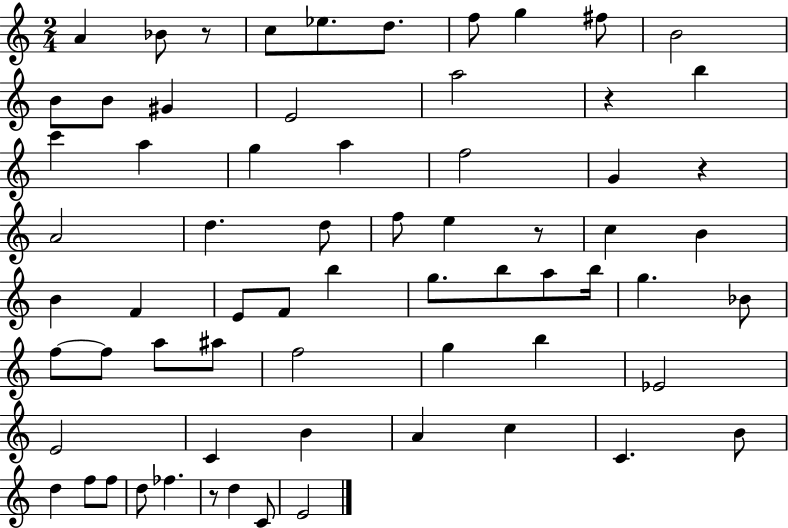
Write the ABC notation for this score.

X:1
T:
M:2/4
L:1/8
K:C
A2 _B z | c _e3/2 d3/2 | f g2 ^f | B4 |
B B ^G2 | E4 | a4 | z2 b2 |
c'2 a2 | g2 a2 | f4 | G2 z2 |
A4 | d3 d | f e2 z | c2 B2 |
B2 F2 | E F b2 | g3/2 b a b/2 | g3 _B |
f- f a ^a | f4 | g2 b2 | _E4 |
E4 | C2 B2 | A2 c2 | C3 B |
d2 f f | d _f3 | z d2 C | E4 |]